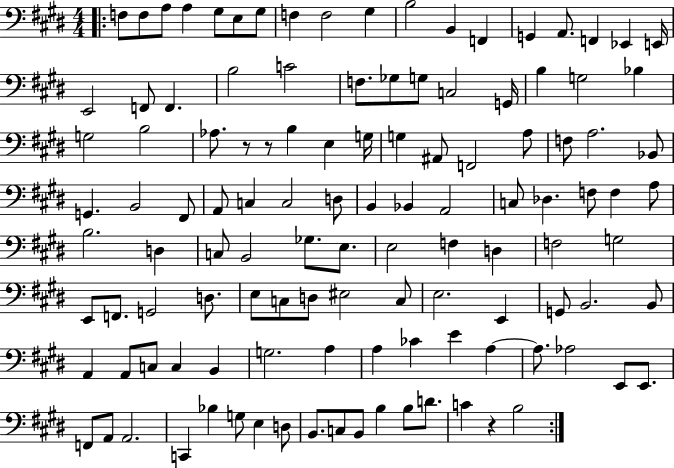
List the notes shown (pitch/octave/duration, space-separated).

F3/e F3/e A3/e A3/q G#3/e E3/e G#3/e F3/q F3/h G#3/q B3/h B2/q F2/q G2/q A2/e. F2/q Eb2/q E2/s E2/h F2/e F2/q. B3/h C4/h F3/e. Gb3/e G3/e C3/h G2/s B3/q G3/h Bb3/q G3/h B3/h Ab3/e. R/e R/e B3/q E3/q G3/s G3/q A#2/e F2/h A3/e F3/e A3/h. Bb2/e G2/q. B2/h F#2/e A2/e C3/q C3/h D3/e B2/q Bb2/q A2/h C3/e Db3/q. F3/e F3/q A3/e B3/h. D3/q C3/e B2/h Gb3/e. E3/e. E3/h F3/q D3/q F3/h G3/h E2/e F2/e. G2/h D3/e. E3/e C3/e D3/e E#3/h C3/e E3/h. E2/q G2/e B2/h. B2/e A2/q A2/e C3/e C3/q B2/q G3/h. A3/q A3/q Cb4/q E4/q A3/q A3/e. Ab3/h E2/e E2/e. F2/e A2/e A2/h. C2/q Bb3/q G3/e E3/q D3/e B2/e. C3/e B2/e B3/q B3/e D4/e. C4/q R/q B3/h